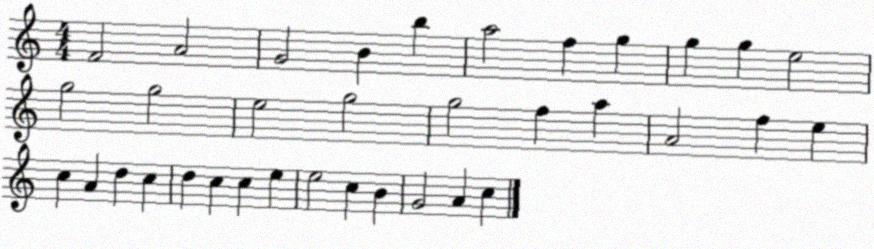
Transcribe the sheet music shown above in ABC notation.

X:1
T:
M:4/4
L:1/8
K:C
F4 A4 | G4 B2 b2 | a4 f2 g2 | g2 g2 e4 |
g4 g4 | e4 g4 | g4 f2 a2 | A4 f2 e2 |
c2 A2 d2 c2 | d2 c2 c2 e2 | e4 c2 B2 | G4 A2 c2 |]